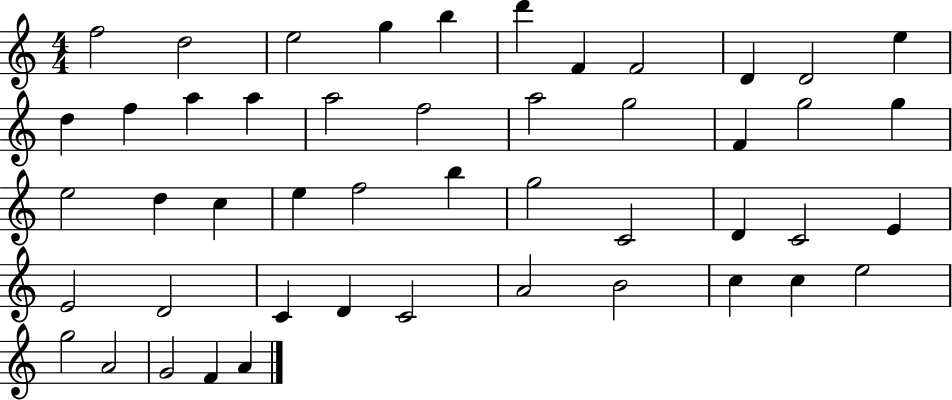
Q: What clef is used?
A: treble